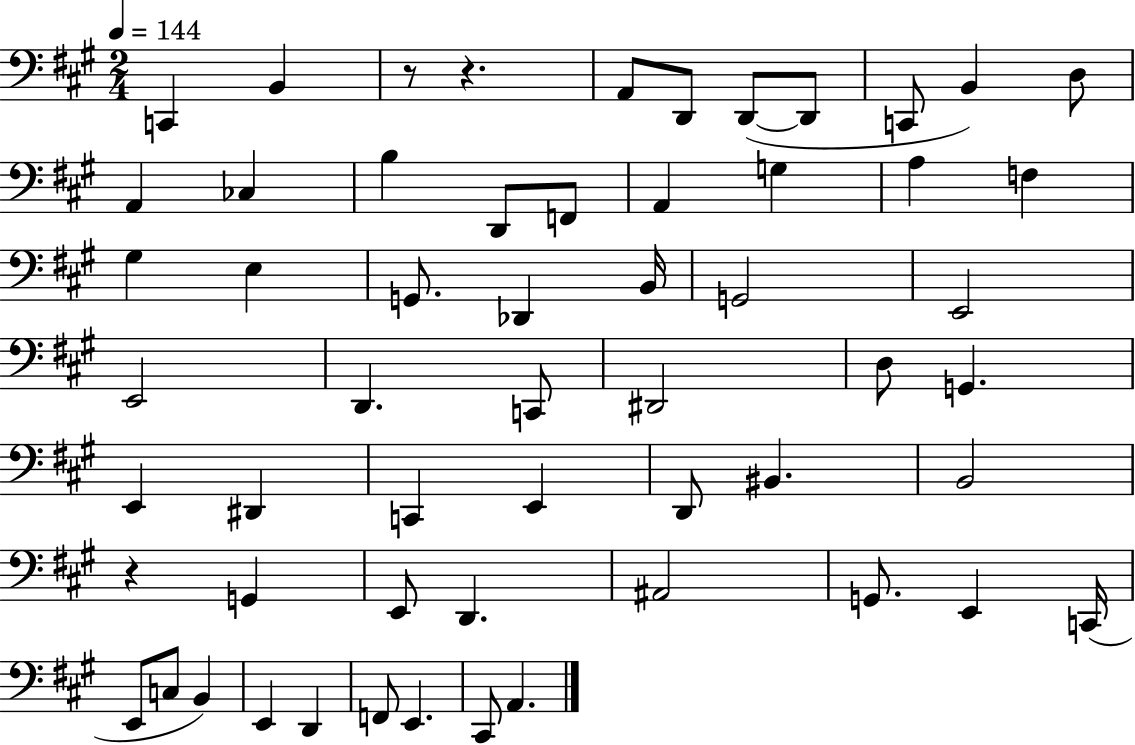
C2/q B2/q R/e R/q. A2/e D2/e D2/e D2/e C2/e B2/q D3/e A2/q Cb3/q B3/q D2/e F2/e A2/q G3/q A3/q F3/q G#3/q E3/q G2/e. Db2/q B2/s G2/h E2/h E2/h D2/q. C2/e D#2/h D3/e G2/q. E2/q D#2/q C2/q E2/q D2/e B#2/q. B2/h R/q G2/q E2/e D2/q. A#2/h G2/e. E2/q C2/s E2/e C3/e B2/q E2/q D2/q F2/e E2/q. C#2/e A2/q.